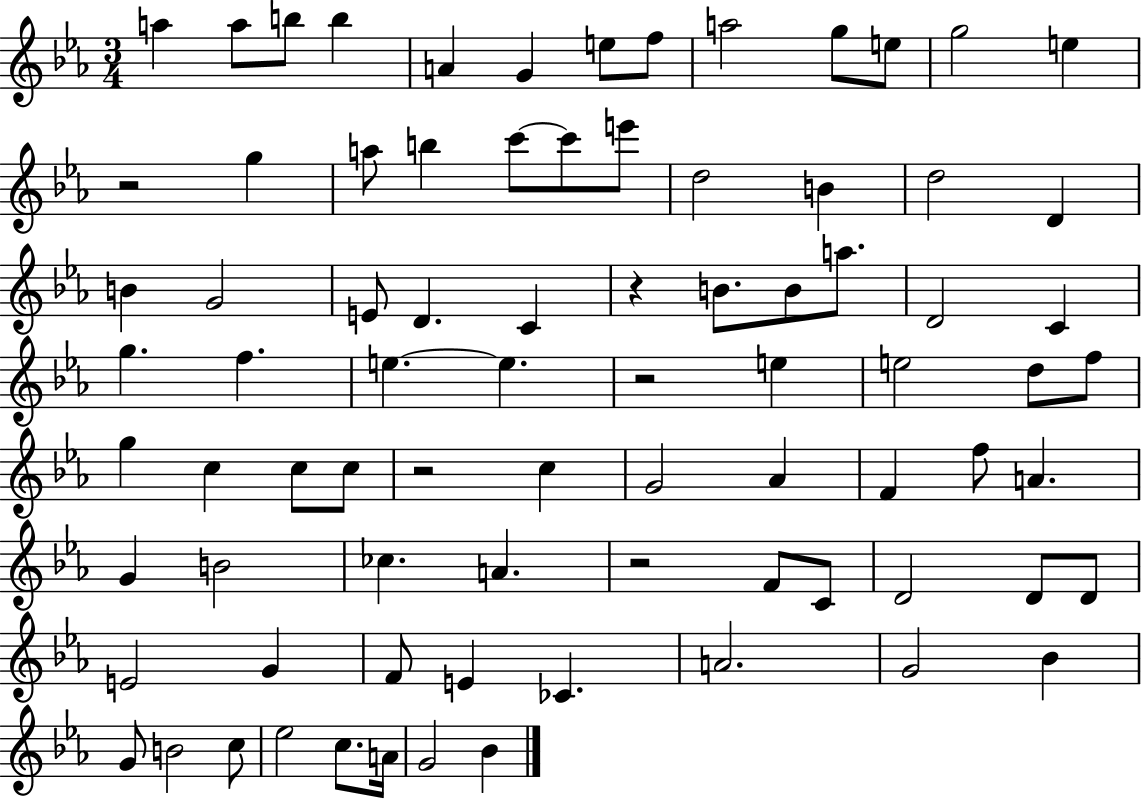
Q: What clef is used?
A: treble